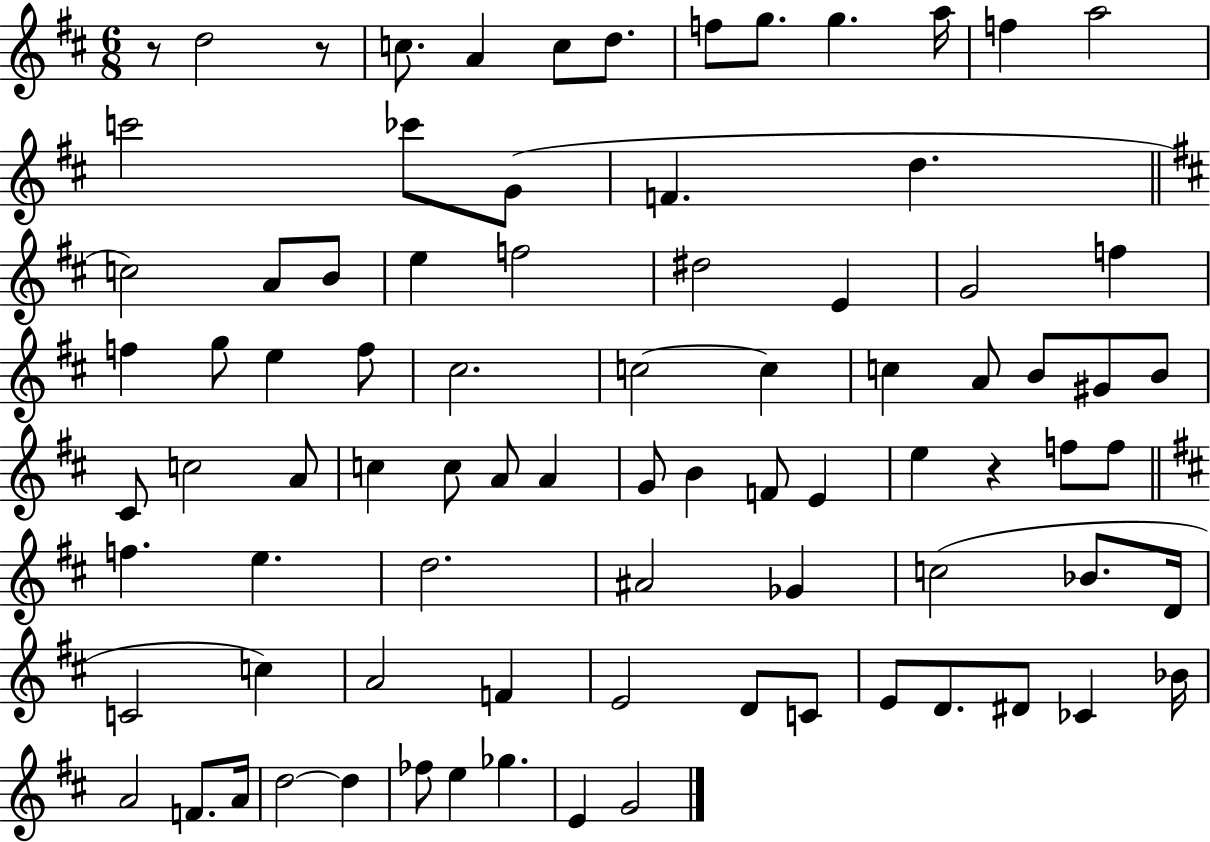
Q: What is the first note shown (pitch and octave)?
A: D5